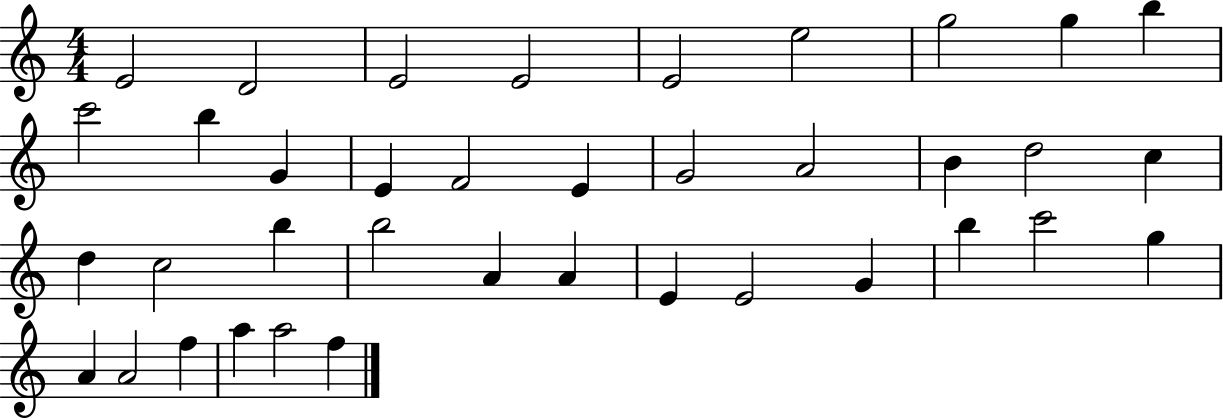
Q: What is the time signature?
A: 4/4